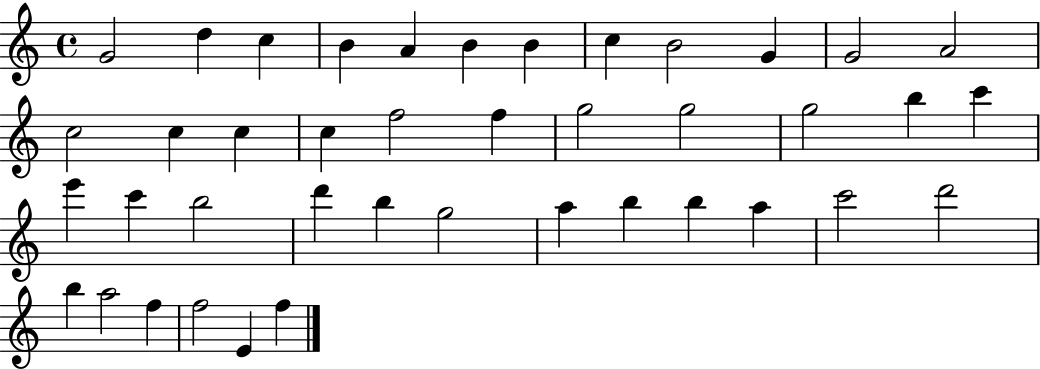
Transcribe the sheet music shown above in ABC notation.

X:1
T:
M:C
L:1/8
K:C
G4 d2 c2 | B2 A2 B2 B2 | c2 B4 G2 | G4 A4 |
c4 c2 c2 | c2 f4 f2 | g4 g4 | g4 b2 c'2 |
e'2 c'2 b4 | d'2 b2 g4 | a2 b2 b2 a2 | c'4 d'4 |
b2 a4 f2 | f4 E2 f2 |]